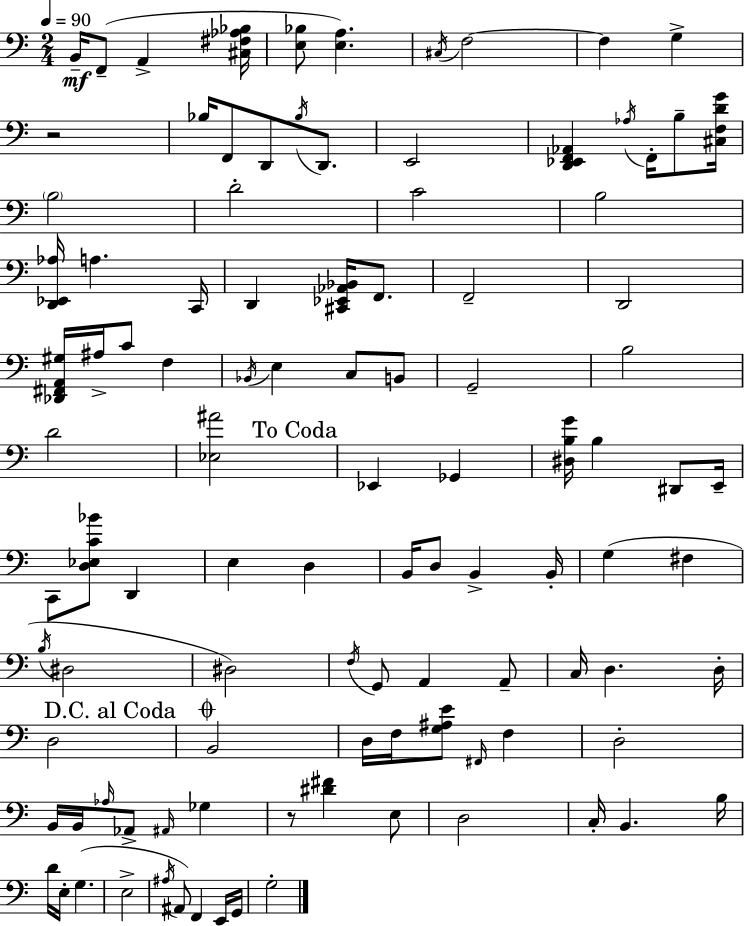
{
  \clef bass
  \numericTimeSignature
  \time 2/4
  \key c \major
  \tempo 4 = 90
  b,16--\mf f,8--( a,4-> <cis fis aes bes>16 | <e bes>8 <e a>4.) | \acciaccatura { cis16 } f2~ | f4 g4-> | \break r2 | bes16 f,8 d,8 \acciaccatura { bes16 } d,8. | e,2 | <d, ees, f, aes,>4 \acciaccatura { aes16 } f,16-. b8-- <cis f d' g'>16 | \break \parenthesize b2 | d'2-. | c'2 | b2 | \break <d, ees, aes>16 a4. c,16 | d,4 <cis, ees, aes, bes,>16 f,8. | f,2-- | d,2 | \break <des, fis, a, gis>16 ais16-> c'8 f4 | \acciaccatura { bes,16 } e4 c8 b,8 | g,2-- | b2 | \break d'2 | <ees ais'>2 | \once \override Score.RehearsalMark.break-visibility = #begin-of-line-invisible \once \override Score.RehearsalMark.self-alignment-X = #RIGHT \mark "To Coda" ees,4 ges,4 | <dis b g'>16 b4 dis,8 e,16-- | \break c,8 <d ees c' bes'>8 d,4 | e4 d4 | b,16 d8 b,4-> b,16-. | g4( fis4 | \break \acciaccatura { b16 } dis2 | dis2) | \acciaccatura { f16 } g,8 a,4 a,8-- | c16 d4. d16-. | \break d2 | \once \override Score.RehearsalMark.break-visibility = #begin-of-line-invisible \once \override Score.RehearsalMark.self-alignment-X = #RIGHT \mark "D.C. al Coda" <>^\markup { \musicglyph "scripts.coda" } b,2 | d16 f16 <g ais e'>8 \grace { fis,16 } f4 | d2-. | \break b,16 b,16 \grace { aes16 } aes,8-> \grace { ais,16 } ges4 | r8 <dis' fis'>4 e8 | d2 | c16-. b,4. b16 | \break d'16 e16-. g4.( | e2-> | \acciaccatura { ais16 } ais,8) f,4 e,16 g,16 | g2-. | \break \bar "|."
}